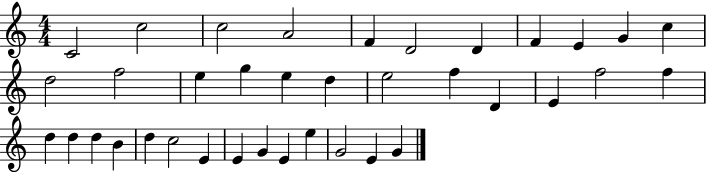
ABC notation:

X:1
T:
M:4/4
L:1/8
K:C
C4 c4 | c4 A4 | F2 D4 D2 | F2 E2 G2 c2 |
d4 f4 | e2 g2 e2 d2 | e4 f2 D2 | E2 f4 f2 |
d2 d2 d2 B2 | d2 c4 E2 | E2 G2 E2 e2 | G4 E2 G2 |]